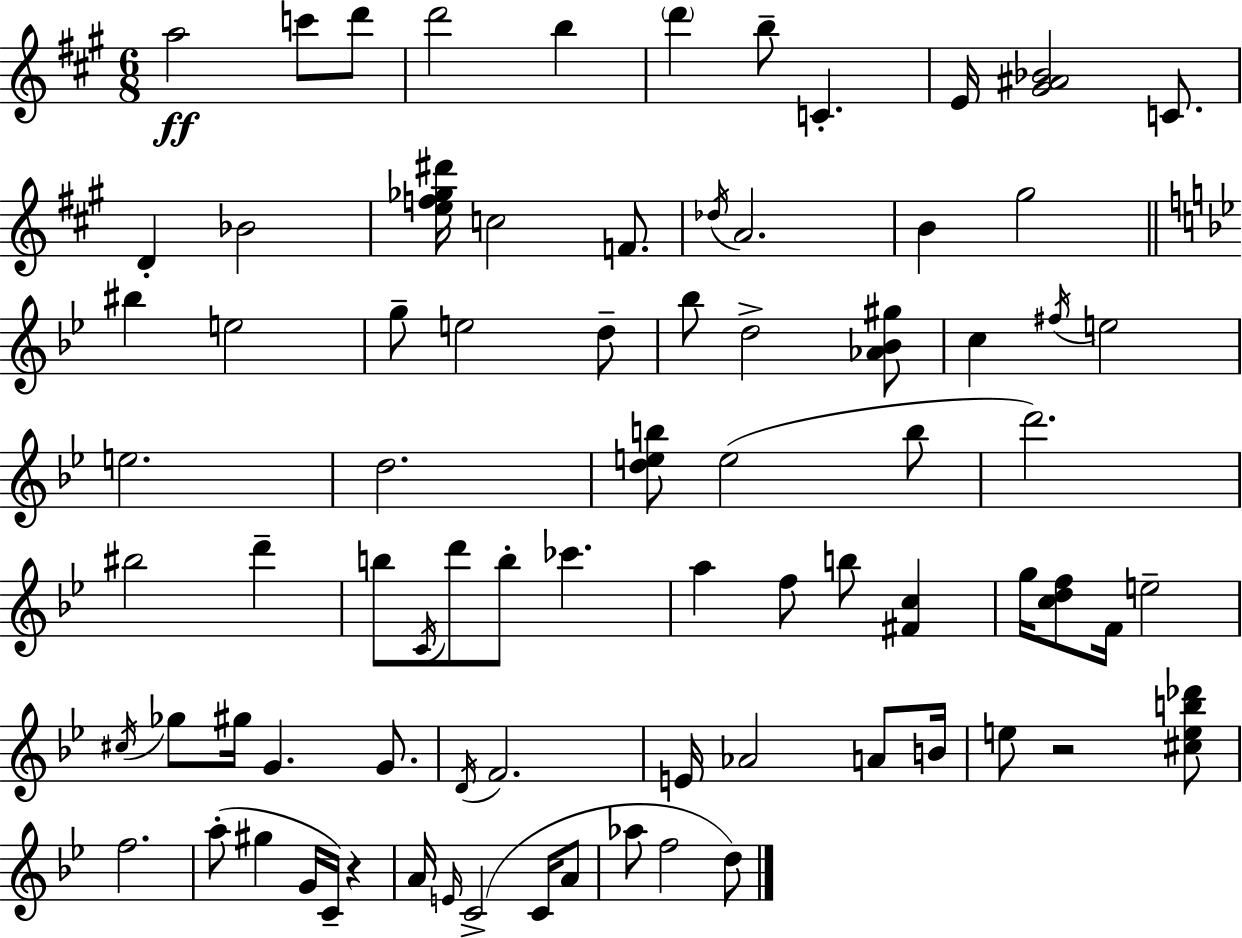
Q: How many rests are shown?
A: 2